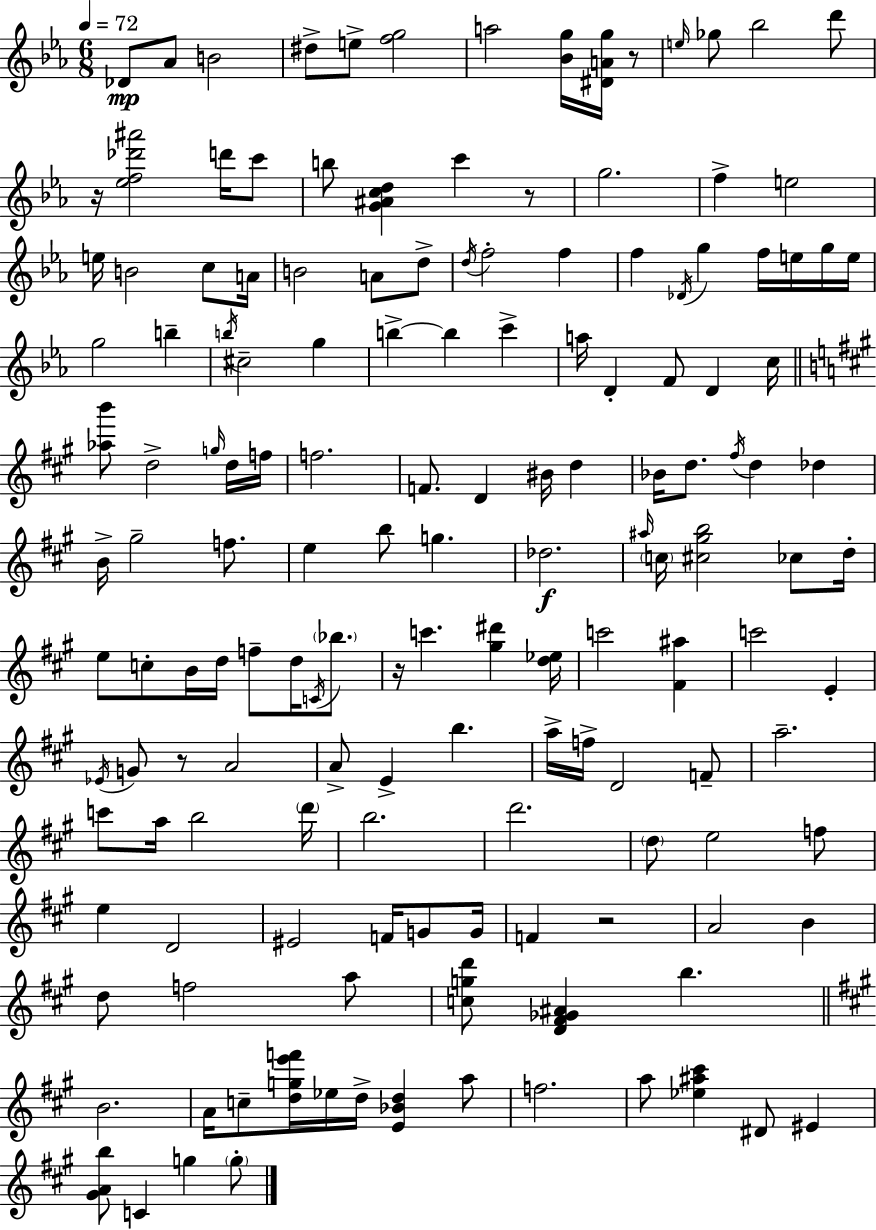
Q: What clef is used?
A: treble